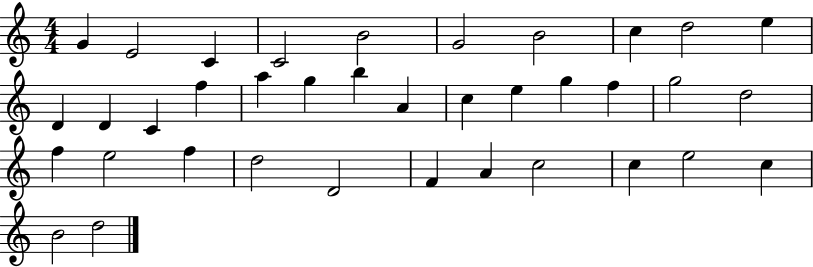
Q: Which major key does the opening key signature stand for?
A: C major